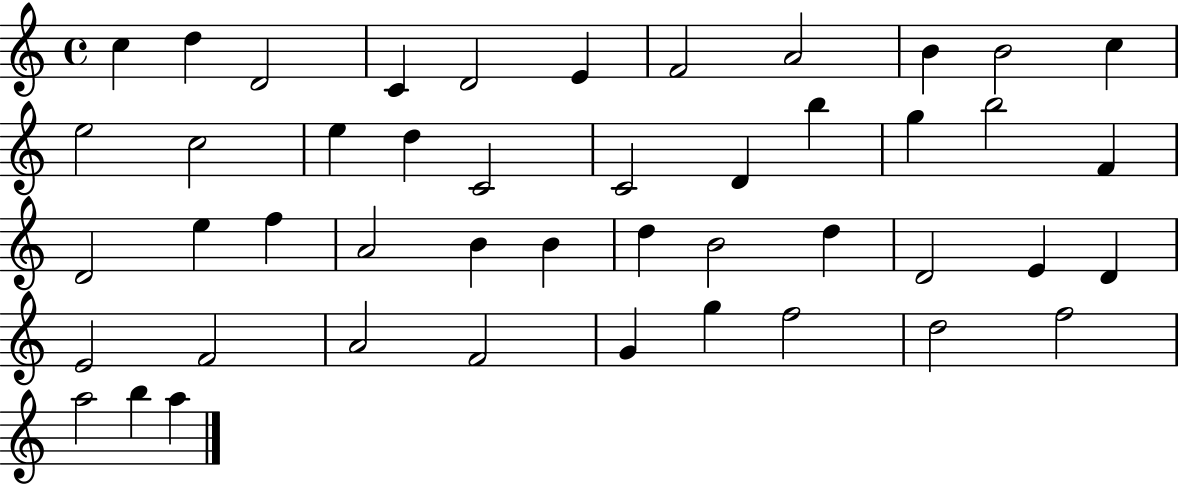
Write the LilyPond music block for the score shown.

{
  \clef treble
  \time 4/4
  \defaultTimeSignature
  \key c \major
  c''4 d''4 d'2 | c'4 d'2 e'4 | f'2 a'2 | b'4 b'2 c''4 | \break e''2 c''2 | e''4 d''4 c'2 | c'2 d'4 b''4 | g''4 b''2 f'4 | \break d'2 e''4 f''4 | a'2 b'4 b'4 | d''4 b'2 d''4 | d'2 e'4 d'4 | \break e'2 f'2 | a'2 f'2 | g'4 g''4 f''2 | d''2 f''2 | \break a''2 b''4 a''4 | \bar "|."
}